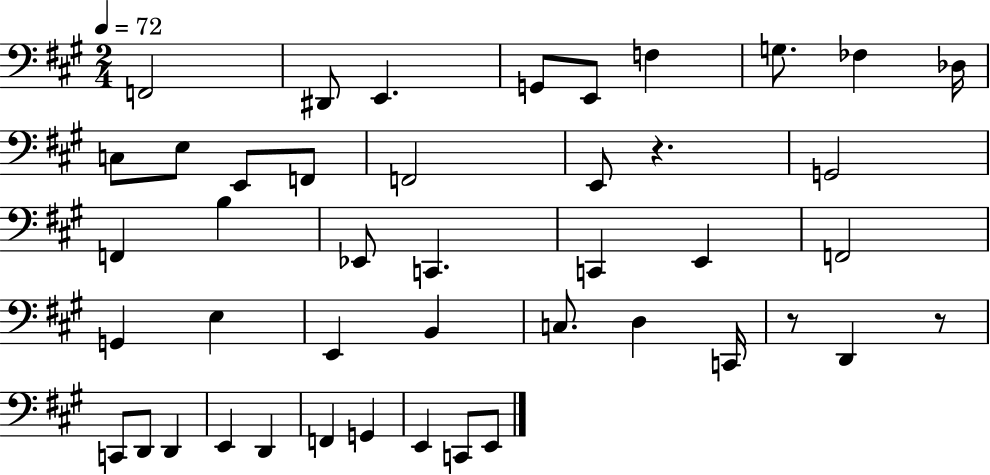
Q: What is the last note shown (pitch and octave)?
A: E2